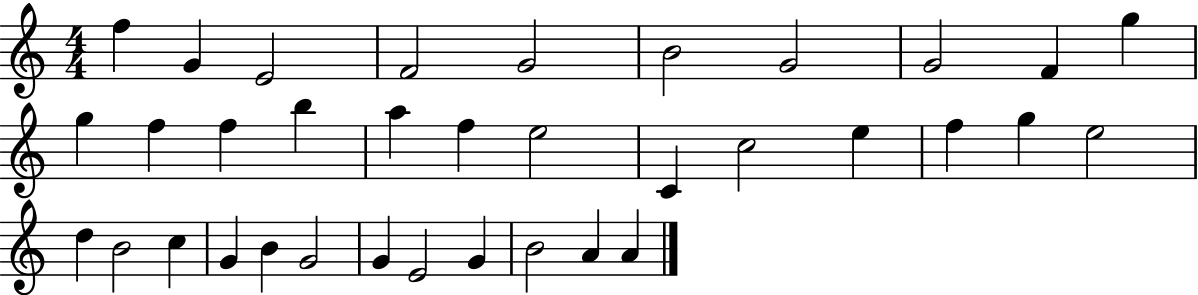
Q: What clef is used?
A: treble